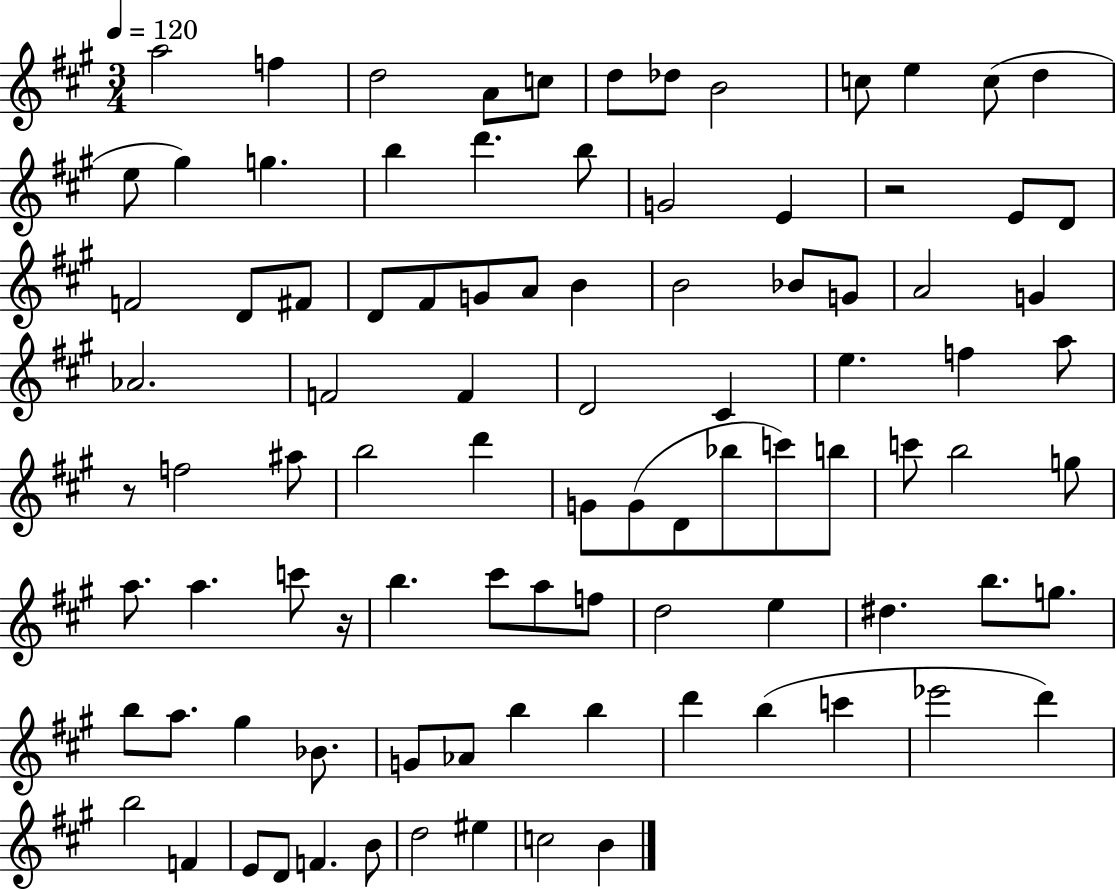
A5/h F5/q D5/h A4/e C5/e D5/e Db5/e B4/h C5/e E5/q C5/e D5/q E5/e G#5/q G5/q. B5/q D6/q. B5/e G4/h E4/q R/h E4/e D4/e F4/h D4/e F#4/e D4/e F#4/e G4/e A4/e B4/q B4/h Bb4/e G4/e A4/h G4/q Ab4/h. F4/h F4/q D4/h C#4/q E5/q. F5/q A5/e R/e F5/h A#5/e B5/h D6/q G4/e G4/e D4/e Bb5/e C6/e B5/e C6/e B5/h G5/e A5/e. A5/q. C6/e R/s B5/q. C#6/e A5/e F5/e D5/h E5/q D#5/q. B5/e. G5/e. B5/e A5/e. G#5/q Bb4/e. G4/e Ab4/e B5/q B5/q D6/q B5/q C6/q Eb6/h D6/q B5/h F4/q E4/e D4/e F4/q. B4/e D5/h E#5/q C5/h B4/q